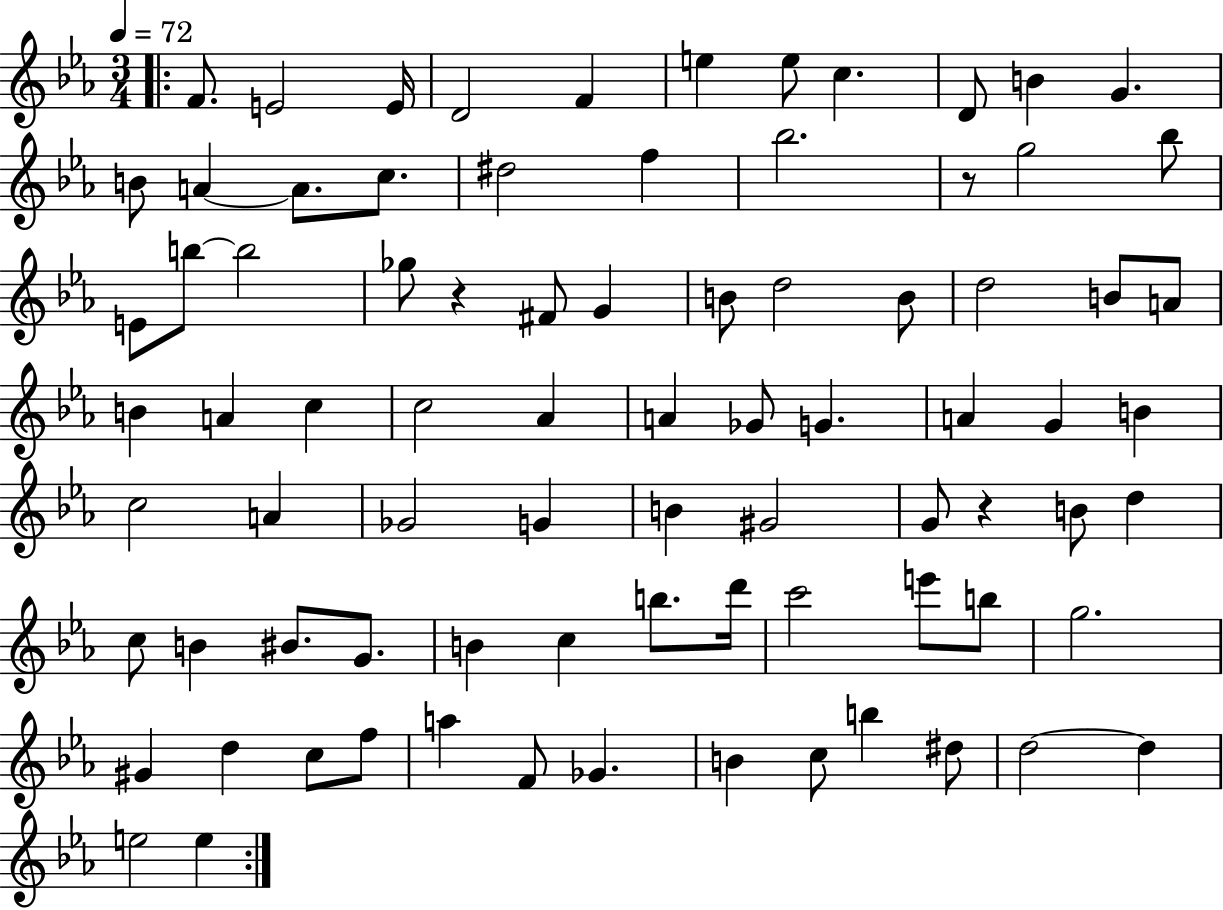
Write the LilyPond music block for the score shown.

{
  \clef treble
  \numericTimeSignature
  \time 3/4
  \key ees \major
  \tempo 4 = 72
  \repeat volta 2 { \bar ".|:" f'8. e'2 e'16 | d'2 f'4 | e''4 e''8 c''4. | d'8 b'4 g'4. | \break b'8 a'4~ a'8. c''8. | dis''2 f''4 | bes''2. | r8 g''2 bes''8 | \break e'8 b''8~ b''2 | ges''8 r4 fis'8 g'4 | b'8 d''2 b'8 | d''2 b'8 a'8 | \break b'4 a'4 c''4 | c''2 aes'4 | a'4 ges'8 g'4. | a'4 g'4 b'4 | \break c''2 a'4 | ges'2 g'4 | b'4 gis'2 | g'8 r4 b'8 d''4 | \break c''8 b'4 bis'8. g'8. | b'4 c''4 b''8. d'''16 | c'''2 e'''8 b''8 | g''2. | \break gis'4 d''4 c''8 f''8 | a''4 f'8 ges'4. | b'4 c''8 b''4 dis''8 | d''2~ d''4 | \break e''2 e''4 | }
}